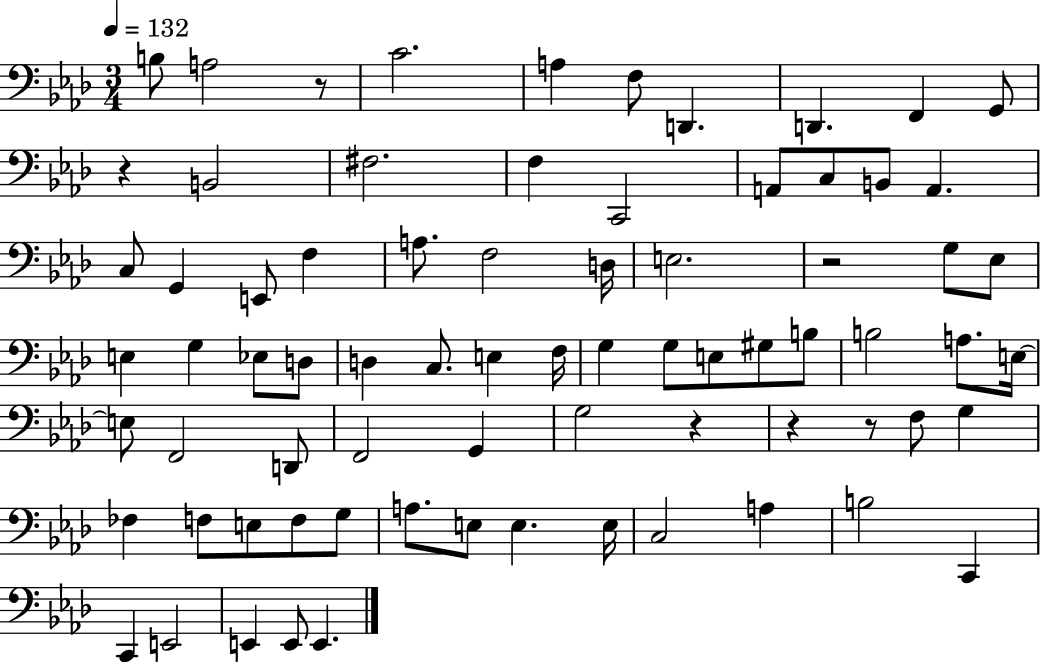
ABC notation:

X:1
T:
M:3/4
L:1/8
Q:1/4=132
K:Ab clef=bass
=B, =A,4 z | C6 | =A,2 F, =D,,3 | =D,,3 F,,2 G,, |
z2 =B,,4 | ^F,6 | F,2 C,,4 | =A,, C, =B,, =A,,3 |
C, G,,2 =E,, F,2 | =A,3/2 F,4 =D,/2 | =E,6 | z4 G, E, |
=E,2 G,2 _E, =D, | =D,2 C,3/2 =E,2 F,/2 | G,2 G, =E, ^G, =B, | =B,4 =A,3/2 =E,/2- |
=E, F,,4 =D,, | F,,4 G,,2 | G,4 z2 | z2 z F, G,2 |
_F,2 =F, =E, =F, G, | =A,3/2 =E, =E,3 =E,/2 | C,4 =A,2 | =B,4 C,,2 |
C,,2 =E,,4 | =E,,2 =E,, =E,,3 |]